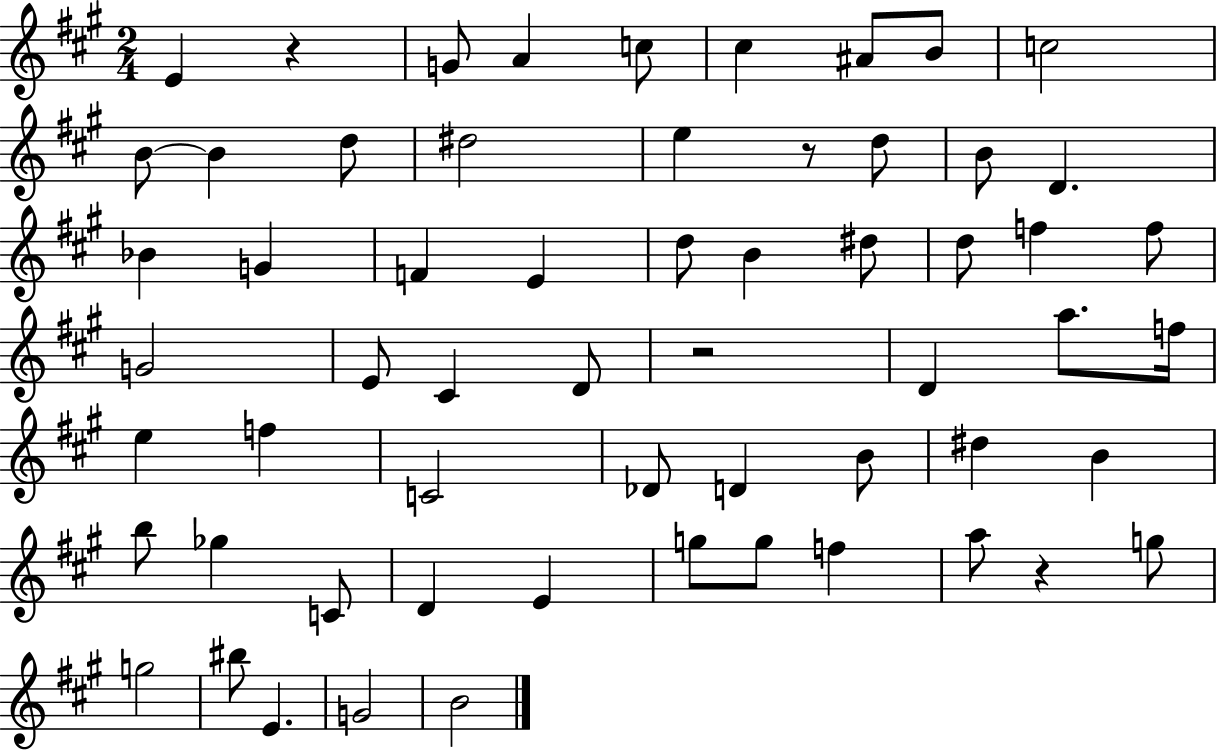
X:1
T:
M:2/4
L:1/8
K:A
E2 z2 | =G A2 =c | c2 ^A B | =c4 |
B- B2 d | ^d4 | e2 z d | B D3 |
_B2 =G2 | =F2 E2 | d B2 ^d | d =f2 =f |
=G4 | E C2 D | z4 | D2 a3/2 =f/2 |
e2 =f2 | =C4 | _D =D2 B | ^d2 B2 |
b _g2 =C | D2 E2 | =g =g =f2 | a z2 =g |
=g4 | ^b E3 | =G4 | B4 |]